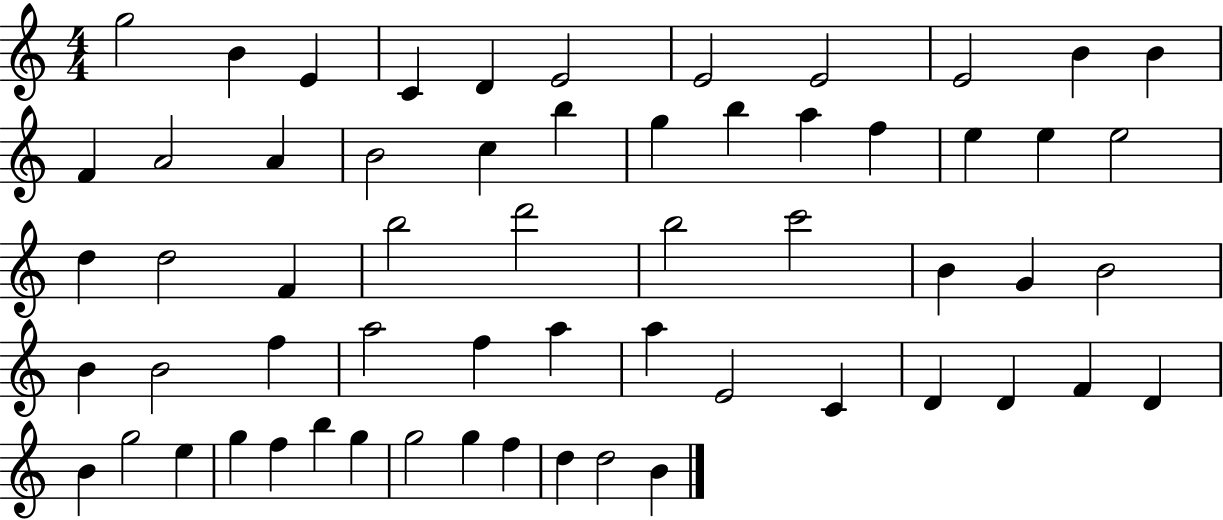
{
  \clef treble
  \numericTimeSignature
  \time 4/4
  \key c \major
  g''2 b'4 e'4 | c'4 d'4 e'2 | e'2 e'2 | e'2 b'4 b'4 | \break f'4 a'2 a'4 | b'2 c''4 b''4 | g''4 b''4 a''4 f''4 | e''4 e''4 e''2 | \break d''4 d''2 f'4 | b''2 d'''2 | b''2 c'''2 | b'4 g'4 b'2 | \break b'4 b'2 f''4 | a''2 f''4 a''4 | a''4 e'2 c'4 | d'4 d'4 f'4 d'4 | \break b'4 g''2 e''4 | g''4 f''4 b''4 g''4 | g''2 g''4 f''4 | d''4 d''2 b'4 | \break \bar "|."
}